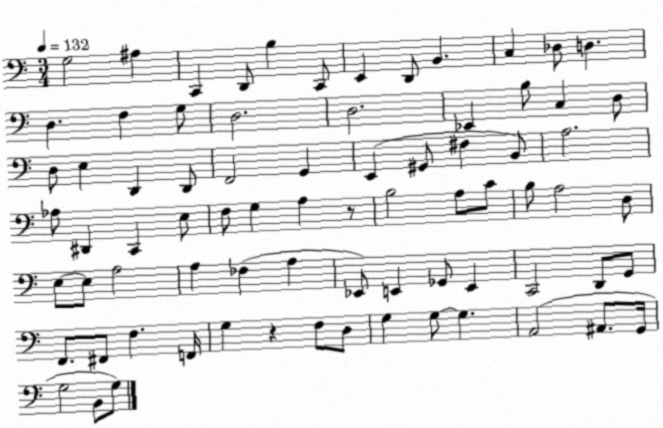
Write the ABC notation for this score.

X:1
T:
M:3/4
L:1/8
Q:1/4=132
K:C clef=bass
G,4 ^A,2 | C,,2 D,, B,2 C,, | E,,2 D,, B,,3 | C,2 _D, =D,3 |
D,3 F,2 G, | D,6 | D,6 | _E,,2 B, C,2 D, |
D, E,2 D,,2 D,, | F,,4 G,,2 | (E,,2 ^G,, ^F,2 B,,) | A,6 |
_A, ^D,,2 C,,2 E, | F, G,2 A,2 z | B,4 A, C | B, A,4 D, |
E,- E, A,4 | A,2 (_F,2 A,2 | _E,,) =E,,2 _G,, =E,,2 | C,,4 D,, G,, |
F,,3/2 ^F,, =F,3 =F,,/2 | G,2 z2 F, D, | G,2 G,- G,3 | (A,,4 ^A,,3/2 G,,/2 |
G,4 B,, G,) |]